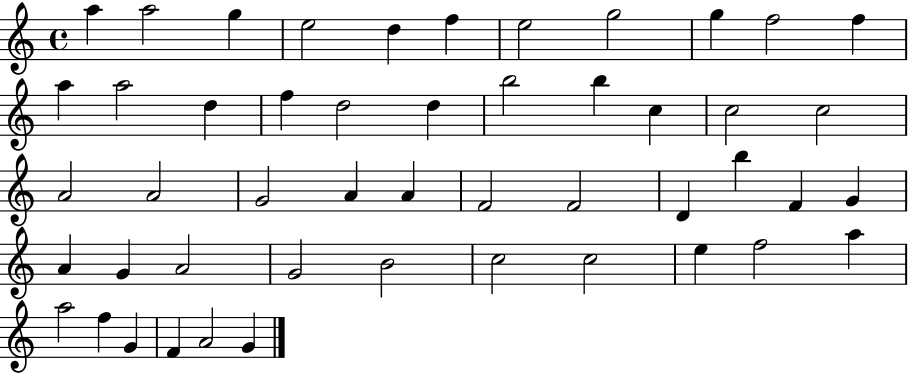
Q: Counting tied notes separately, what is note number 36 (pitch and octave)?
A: A4